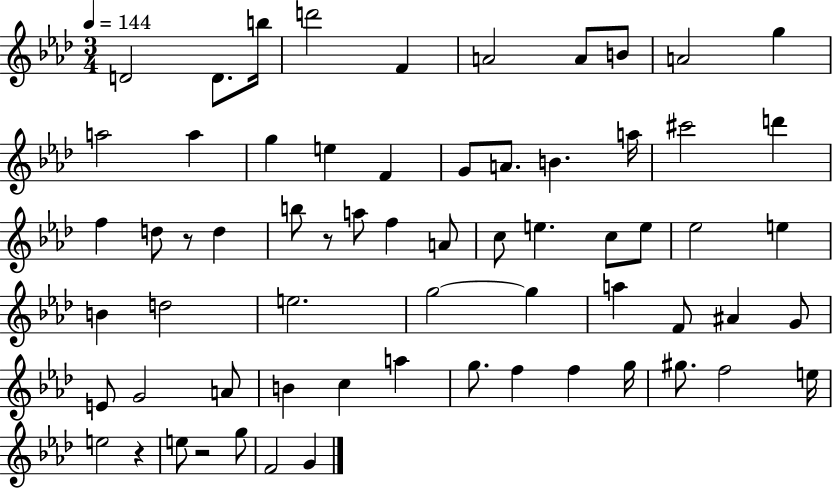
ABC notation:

X:1
T:
M:3/4
L:1/8
Q:1/4=144
K:Ab
=D4 =D3/2 =b/2 | =d'4 F2 | =A4 =A =B | =A4 g2 |
=a4 =a2 | g2 =e2 F2 | G =A3/2 =B3 =a/2 | ^c'4 =d'2 |
f2 =d z =d2 | =b z =a f2 =A | c =e3 c =e | e4 =e2 |
=B2 =d4 | =e6 | g4- g2 | =a2 F ^A2 G |
=E G4 =A | =B2 c2 =a2 | g3/2 f2 f2 g/2 | ^g3/2 f4 =e/2 |
=e4 z2 | =e z4 g | F4 G2 |]